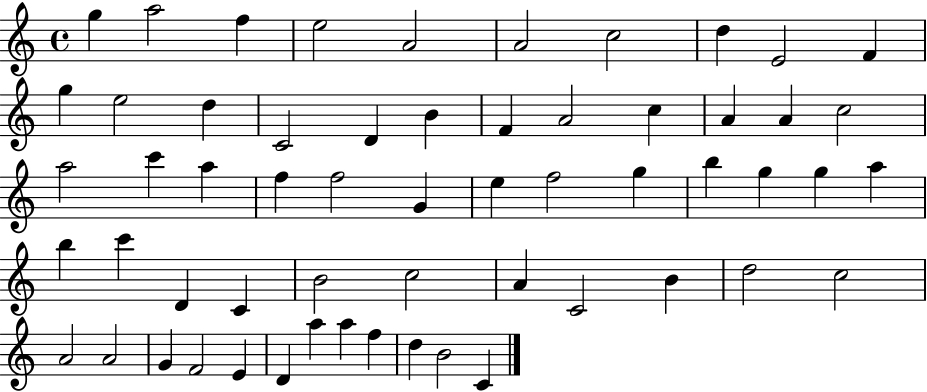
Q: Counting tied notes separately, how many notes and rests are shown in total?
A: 58